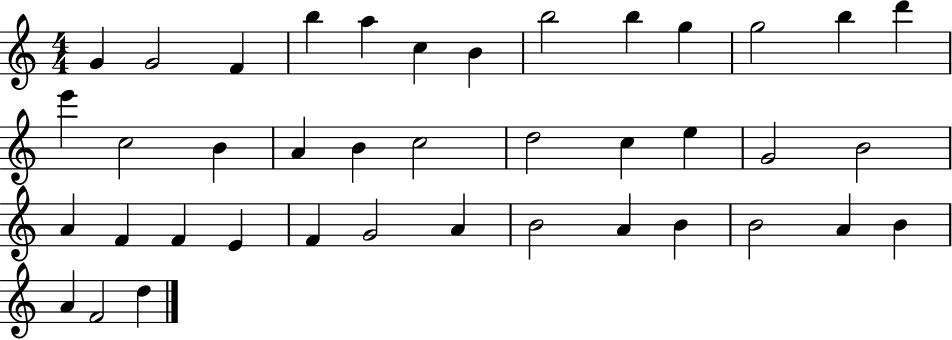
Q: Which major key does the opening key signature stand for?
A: C major